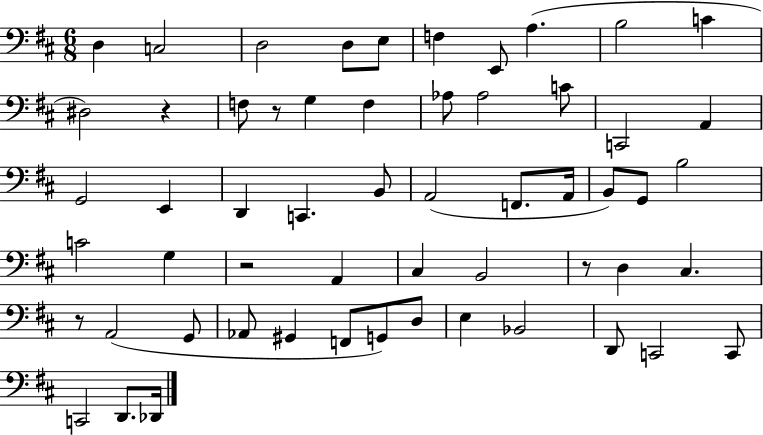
D3/q C3/h D3/h D3/e E3/e F3/q E2/e A3/q. B3/h C4/q D#3/h R/q F3/e R/e G3/q F3/q Ab3/e Ab3/h C4/e C2/h A2/q G2/h E2/q D2/q C2/q. B2/e A2/h F2/e. A2/s B2/e G2/e B3/h C4/h G3/q R/h A2/q C#3/q B2/h R/e D3/q C#3/q. R/e A2/h G2/e Ab2/e G#2/q F2/e G2/e D3/e E3/q Bb2/h D2/e C2/h C2/e C2/h D2/e. Db2/s